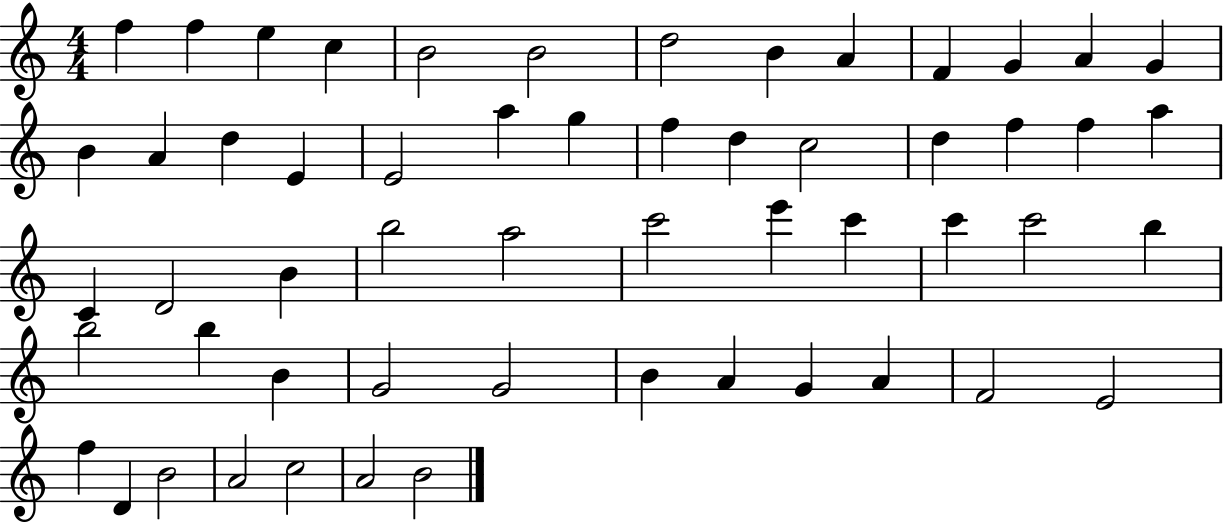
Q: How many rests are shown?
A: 0